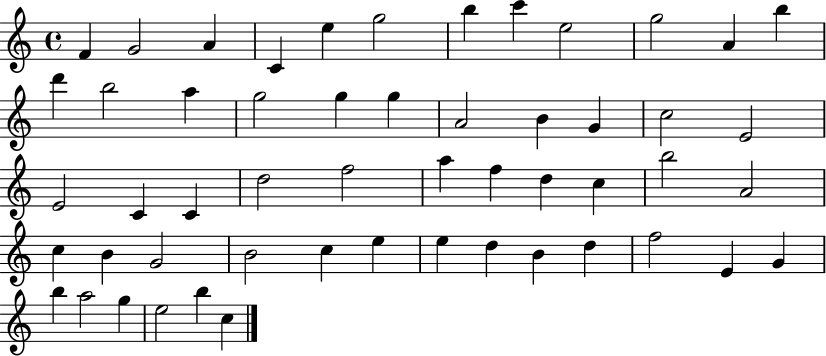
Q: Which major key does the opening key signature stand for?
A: C major